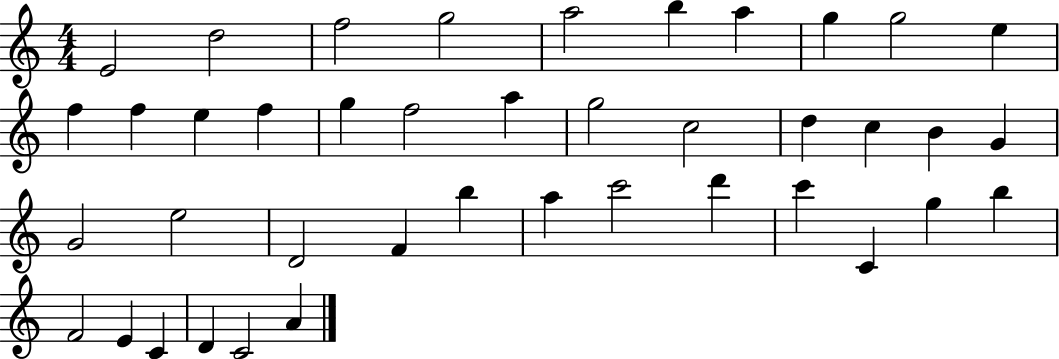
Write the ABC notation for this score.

X:1
T:
M:4/4
L:1/8
K:C
E4 d4 | f4 g4 | a4 b2 a2 | g2 g4 e2 |
f2 f2 e2 f2 | g2 f4 a2 | g4 c4 | d2 c2 B2 G2 |
G4 e4 | D4 F2 b2 | a2 c'4 d'2 | c'2 C2 g2 b2 |
F4 E2 C2 | D2 C4 A2 |]